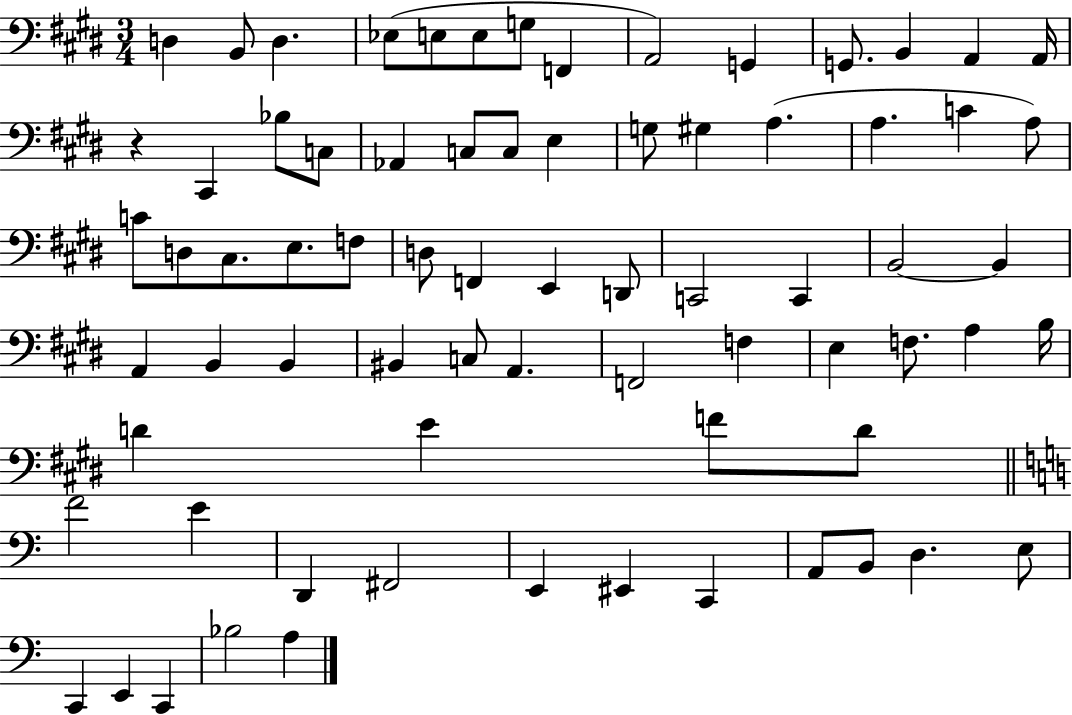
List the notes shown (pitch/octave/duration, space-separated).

D3/q B2/e D3/q. Eb3/e E3/e E3/e G3/e F2/q A2/h G2/q G2/e. B2/q A2/q A2/s R/q C#2/q Bb3/e C3/e Ab2/q C3/e C3/e E3/q G3/e G#3/q A3/q. A3/q. C4/q A3/e C4/e D3/e C#3/e. E3/e. F3/e D3/e F2/q E2/q D2/e C2/h C2/q B2/h B2/q A2/q B2/q B2/q B#2/q C3/e A2/q. F2/h F3/q E3/q F3/e. A3/q B3/s D4/q E4/q F4/e D4/e F4/h E4/q D2/q F#2/h E2/q E#2/q C2/q A2/e B2/e D3/q. E3/e C2/q E2/q C2/q Bb3/h A3/q